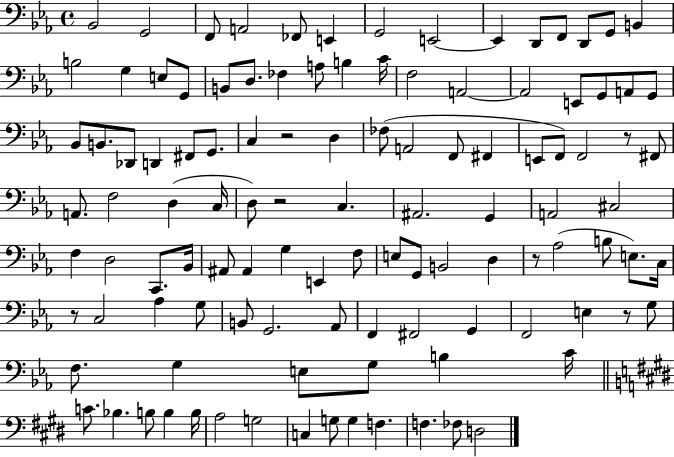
X:1
T:
M:C
L:1/8
K:Eb clef=bass
B,,4 G,,4 | F,, =A,,4 _F,, =E,,2 | G,,4 =E,,4- | =E,,2 D,, F,, D,, G,, =B,,2 |
=B,4 G,2 =E, G,, | =B,, D,3/2 _F,2 =A, =B,2 C/2 | F,4 =A,,4- | =A,,4 =E,, G,, =A,, G,, |
B,, =B,,3/2 _D,, =D,,2 ^F,, G,,3/2 | C,2 z4 D,2 | (_F, =A,,4 =F,, ^F,,2 | =E,, F,,) F,,4 z ^F,, |
=A,,3/2 F,4 (D,2 C,/2 | D,) z4 C,3 | ^A,,6 G,,2 | =A,,4 ^C,4 |
F,2 D,4 C,,3/2 B,,/2 | ^A,, ^A,,2 G,2 =E,,2 F, | =E, G,, =B,,4 D,2 | z (A,4 =B, =E,3/2) C,/2 |
z C,4 A,2 G, | =B,, G,,6 A,, | F,,2 ^F,,4 G,,2 | F,,4 =E,2 z G, |
F,3/2 G,2 =E, G, =B,2 C/2 ||
K:E clef=bass
=C3/2 _B,3 =B, =B,2 =B,/2 | A,4 =G,4 | =C,2 =G, =G,2 =F,3 | =F,3 _F, =D,4 |]